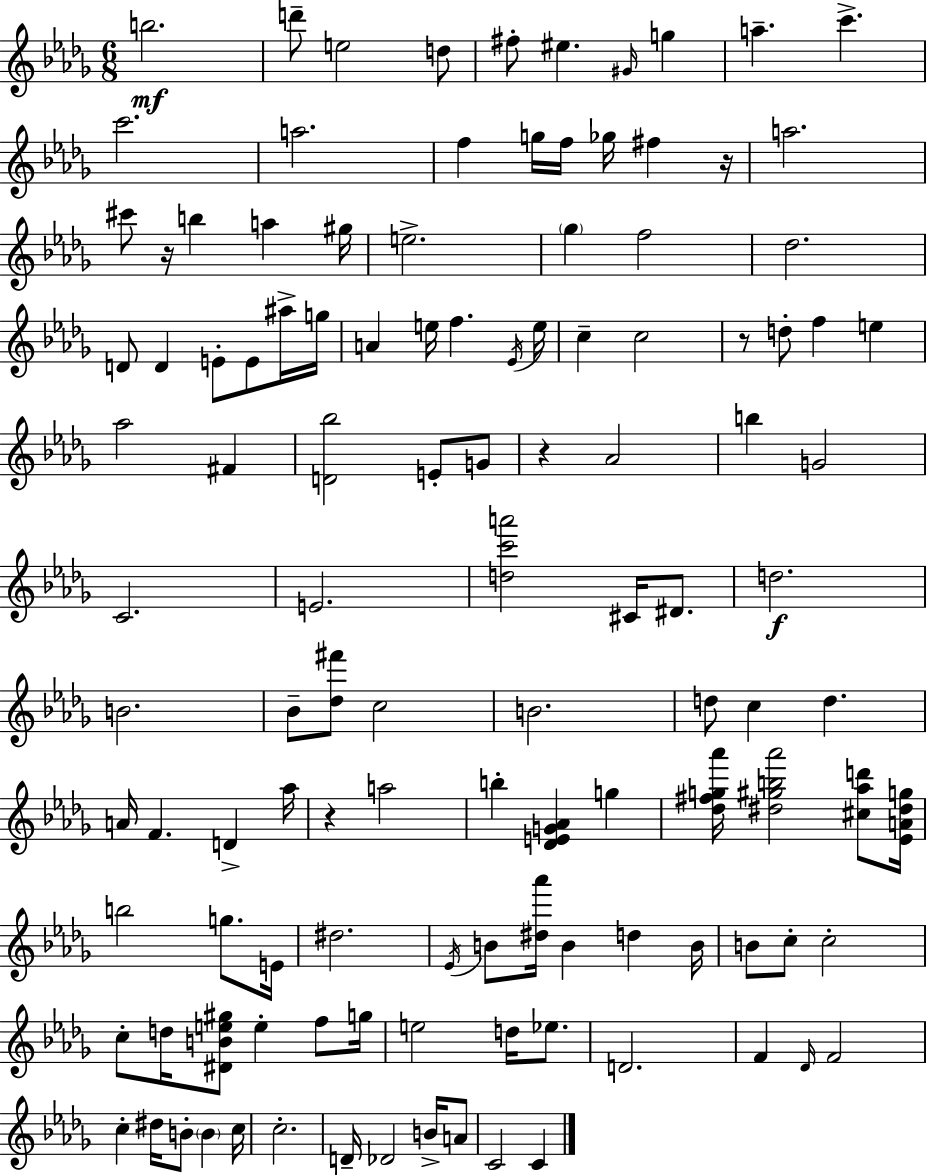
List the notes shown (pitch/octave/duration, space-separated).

B5/h. D6/e E5/h D5/e F#5/e E#5/q. {G#4/s} G5/q A5/q. C6/q. C6/h. A5/h. F5/q G5/s F5/s Gb5/s F#5/q R/s A5/h. C#6/e R/s B5/q A5/q G#5/s E5/h. Gb5/q F5/h Db5/h. D4/e D4/q E4/e E4/e A#5/s G5/s A4/q E5/s F5/q. {Eb4/s} E5/s C5/q C5/h R/e D5/e F5/q E5/q Ab5/h F#4/q [D4,Bb5]/h E4/e G4/e R/q Ab4/h B5/q G4/h C4/h. E4/h. [D5,C6,A6]/h C#4/s D#4/e. D5/h. B4/h. Bb4/e [Db5,F#6]/e C5/h B4/h. D5/e C5/q D5/q. A4/s F4/q. D4/q Ab5/s R/q A5/h B5/q [Db4,E4,G4,Ab4]/q G5/q [Db5,F#5,G5,Ab6]/s [D#5,G#5,B5,Ab6]/h [C#5,Ab5,D6]/e [Eb4,A4,D#5,G5]/s B5/h G5/e. E4/s D#5/h. {Eb4/s} B4/e [D#5,Ab6]/s B4/q D5/q B4/s B4/e C5/e C5/h C5/e D5/s [D#4,B4,E5,G#5]/e E5/q F5/e G5/s E5/h D5/s Eb5/e. D4/h. F4/q {Db4/s} F4/h C5/q D#5/s B4/e B4/q C5/s C5/h. D4/s Db4/h B4/s A4/e C4/h C4/q